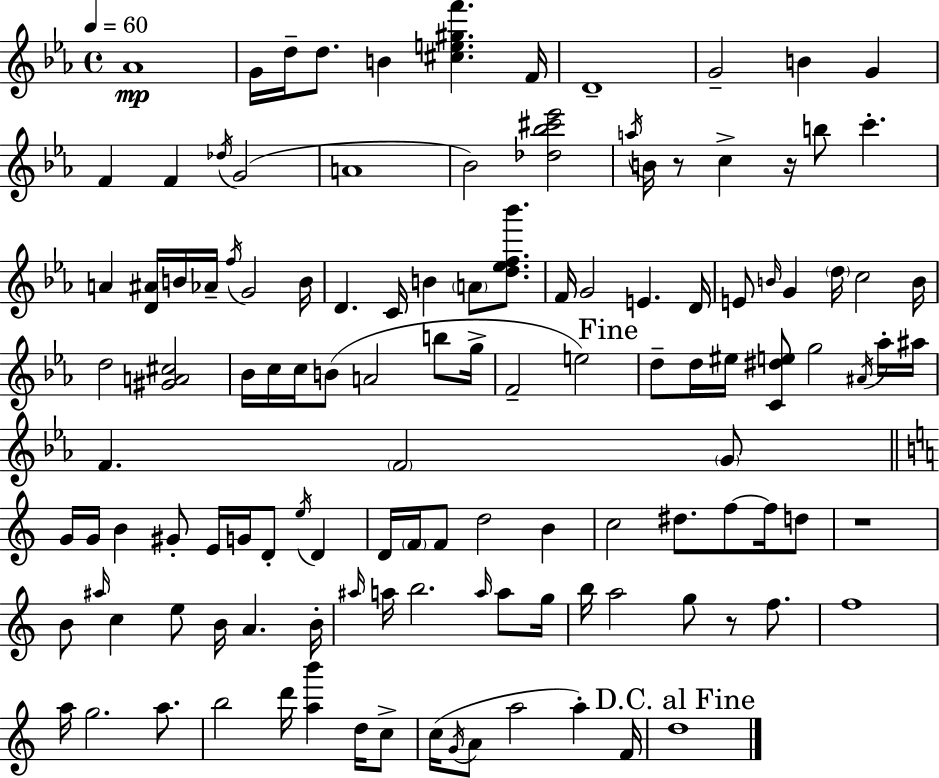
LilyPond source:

{
  \clef treble
  \time 4/4
  \defaultTimeSignature
  \key c \minor
  \tempo 4 = 60
  aes'1\mp | g'16 d''16-- d''8. b'4 <cis'' e'' gis'' f'''>4. f'16 | d'1-- | g'2-- b'4 g'4 | \break f'4 f'4 \acciaccatura { des''16 } g'2( | a'1 | bes'2) <des'' bes'' cis''' ees'''>2 | \acciaccatura { a''16 } b'16 r8 c''4-> r16 b''8 c'''4.-. | \break a'4 <d' ais'>16 b'16 aes'16-- \acciaccatura { f''16 } g'2 b'16 | d'4. c'16 b'4 \parenthesize a'8 <d'' ees'' f'' bes'''>8. | f'16 g'2 e'4. d'16 | e'8 \grace { b'16 } g'4 \parenthesize d''16 c''2 b'16 | \break d''2 <gis' a' cis''>2 | bes'16 c''16 c''16 b'8( a'2 b''8 g''16-> | f'2-- e''2) | \once \override Score.RehearsalMark.break-visibility = #begin-of-line-invisible \once \override Score.RehearsalMark.self-alignment-X = #RIGHT \mark "Fine" d''8-- d''16 eis''16 <c' dis'' e''>8 g''2 \acciaccatura { ais'16 } aes''16-. ais''16 | \break f'4. \parenthesize f'2 \parenthesize g'8 | \bar "||" \break \key c \major g'16 g'16 b'4 gis'8-. e'16 g'16 d'8-. \acciaccatura { e''16 } d'4 | d'16 \parenthesize f'16 f'8 d''2 b'4 | c''2 dis''8. f''8~ f''16 d''8 | r1 | \break b'8 \grace { ais''16 } c''4 e''8 b'16 a'4. b'16-. | \grace { ais''16 } a''16 b''2. \grace { a''16 } a''8 g''16 | b''16 a''2 g''8 r8 f''8. | f''1 | \break a''16 g''2. a''8. | b''2 d'''16 <a'' b'''>4 d''16 c''8-> | c''16( \acciaccatura { g'16 } a'8 a''2 a''4-.) f'16 | d''1 | \break \once \override Score.RehearsalMark.break-visibility = #begin-of-line-invisible \once \override Score.RehearsalMark.self-alignment-X = #RIGHT \mark "D.C. al Fine" \bar "|."
}